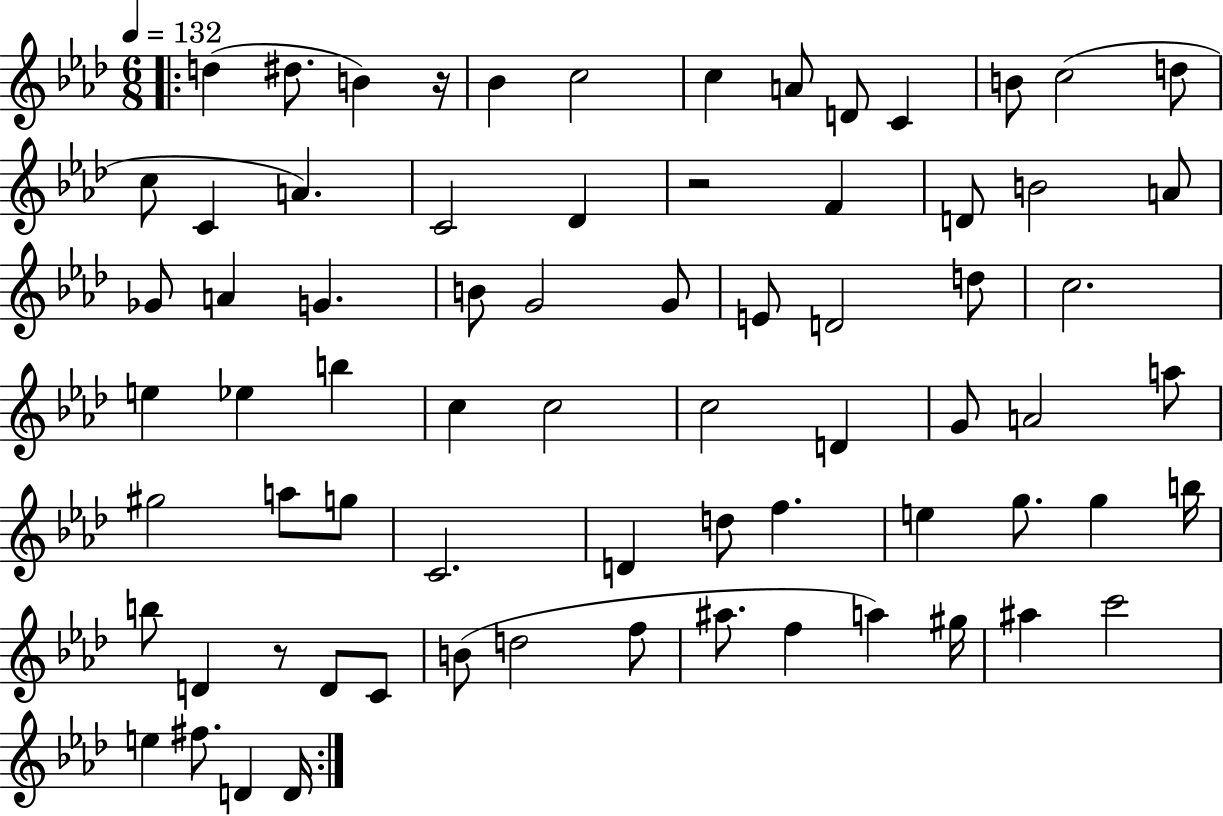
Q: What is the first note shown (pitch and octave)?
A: D5